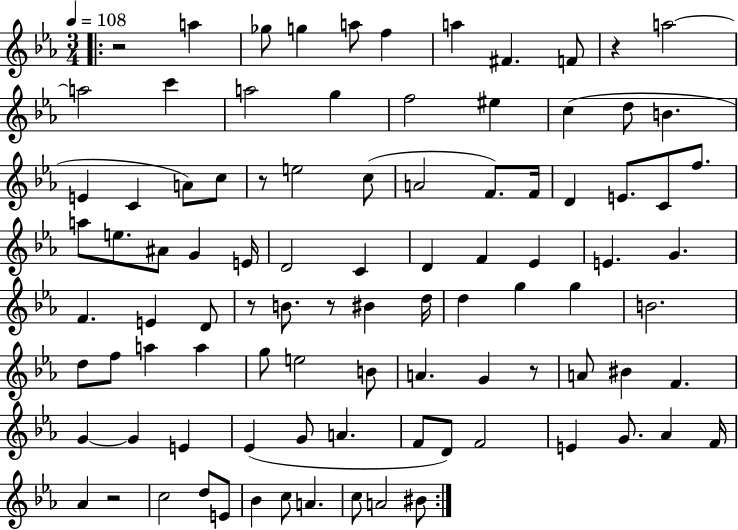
R/h A5/q Gb5/e G5/q A5/e F5/q A5/q F#4/q. F4/e R/q A5/h A5/h C6/q A5/h G5/q F5/h E#5/q C5/q D5/e B4/q. E4/q C4/q A4/e C5/e R/e E5/h C5/e A4/h F4/e. F4/s D4/q E4/e. C4/e F5/e. A5/e E5/e. A#4/e G4/q E4/s D4/h C4/q D4/q F4/q Eb4/q E4/q. G4/q. F4/q. E4/q D4/e R/e B4/e. R/e B#4/q D5/s D5/q G5/q G5/q B4/h. D5/e F5/e A5/q A5/q G5/e E5/h B4/e A4/q. G4/q R/e A4/e B#4/q F4/q. G4/q G4/q E4/q Eb4/q G4/e A4/q. F4/e D4/e F4/h E4/q G4/e. Ab4/q F4/s Ab4/q R/h C5/h D5/e E4/e Bb4/q C5/e A4/q. C5/e A4/h B#4/e